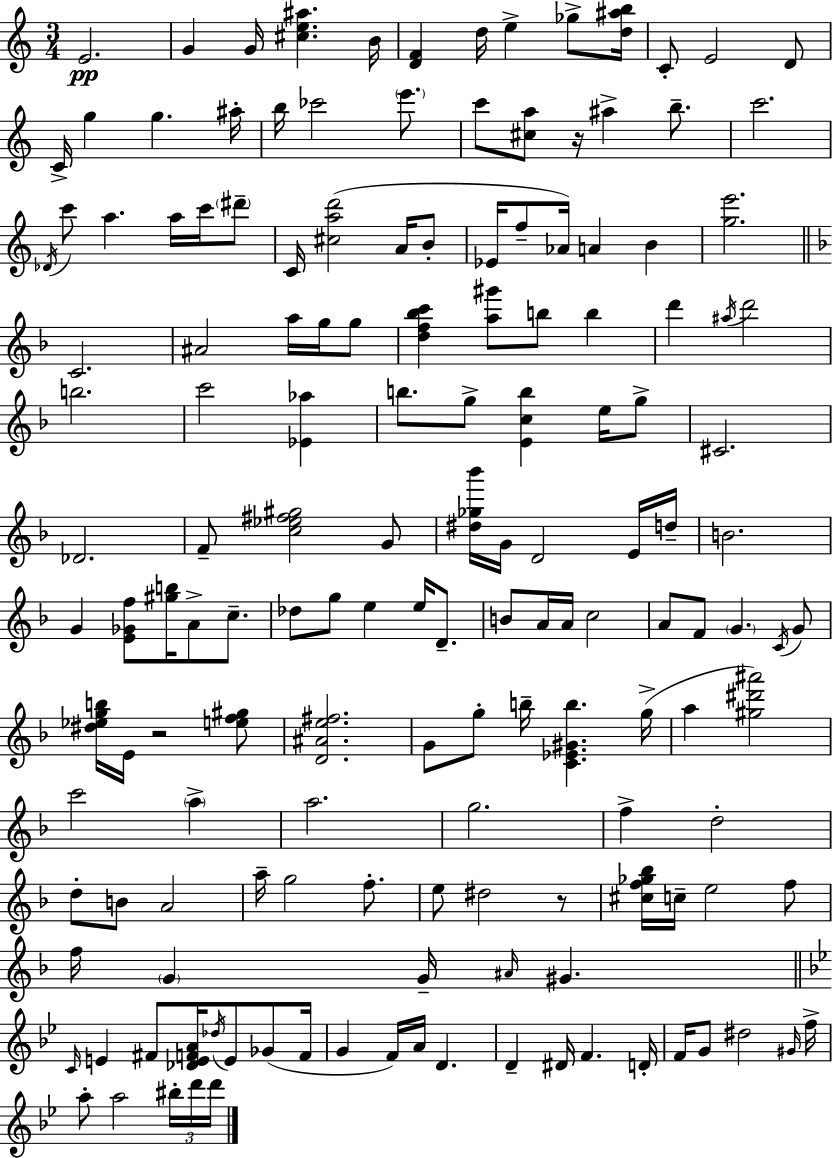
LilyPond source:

{
  \clef treble
  \numericTimeSignature
  \time 3/4
  \key c \major
  e'2.\pp | g'4 g'16 <cis'' e'' ais''>4. b'16 | <d' f'>4 d''16 e''4-> ges''8-> <d'' ais'' b''>16 | c'8-. e'2 d'8 | \break c'16-> g''4 g''4. ais''16-. | b''16 ces'''2 \parenthesize e'''8. | c'''8 <cis'' a''>8 r16 ais''4-> b''8.-- | c'''2. | \break \acciaccatura { des'16 } c'''8 a''4. a''16 c'''16 \parenthesize dis'''8-- | c'16 <cis'' a'' d'''>2( a'16 b'8-. | ees'16 f''8-- aes'16) a'4 b'4 | <g'' e'''>2. | \break \bar "||" \break \key f \major c'2. | ais'2 a''16 g''16 g''8 | <d'' f'' bes'' c'''>4 <a'' gis'''>8 b''8 b''4 | d'''4 \acciaccatura { ais''16 } d'''2 | \break b''2. | c'''2 <ees' aes''>4 | b''8. g''8-> <e' c'' b''>4 e''16 g''8-> | cis'2. | \break des'2. | f'8-- <c'' ees'' fis'' gis''>2 g'8 | <dis'' ges'' bes'''>16 g'16 d'2 e'16 d''16-- | b'2. | \break g'4 <e' ges' f''>8 <gis'' b''>16 a'8-> c''8.-- | des''8 g''8 e''4 e''16 d'8.-- | b'8 a'16 a'16 c''2 | a'8 f'8 \parenthesize g'4. \acciaccatura { c'16 } g'8 | \break <dis'' ees'' g'' b''>16 e'16 r2 <e'' f'' gis''>8 | <d' ais' e'' fis''>2. | g'8 g''8-. b''16-- <c' ees' gis' b''>4. g''16->( | a''4 <gis'' dis''' ais'''>2) | \break c'''2 \parenthesize a''4-> | a''2. | g''2. | f''4-> d''2-. | \break d''8-. b'8 a'2 | a''16-- g''2 f''8.-. | e''8 dis''2 r8 | <cis'' f'' ges'' bes''>16 c''16-- e''2 f''8 | \break f''16 \parenthesize g'4 g'16-- \grace { ais'16 } gis'4. | \bar "||" \break \key g \minor \grace { c'16 } e'4 fis'8 <des' e' f' a'>16 \acciaccatura { des''16 } e'8 ges'8( f'16 | g'4 f'16) a'16 d'4. | d'4-- dis'16 f'4. d'16-. | f'16 g'8 dis''2 \grace { gis'16 } f''16-> | \break a''8-. a''2 \tuplet 3/2 { bis''16-. d'''16 d'''16 } | \bar "|."
}